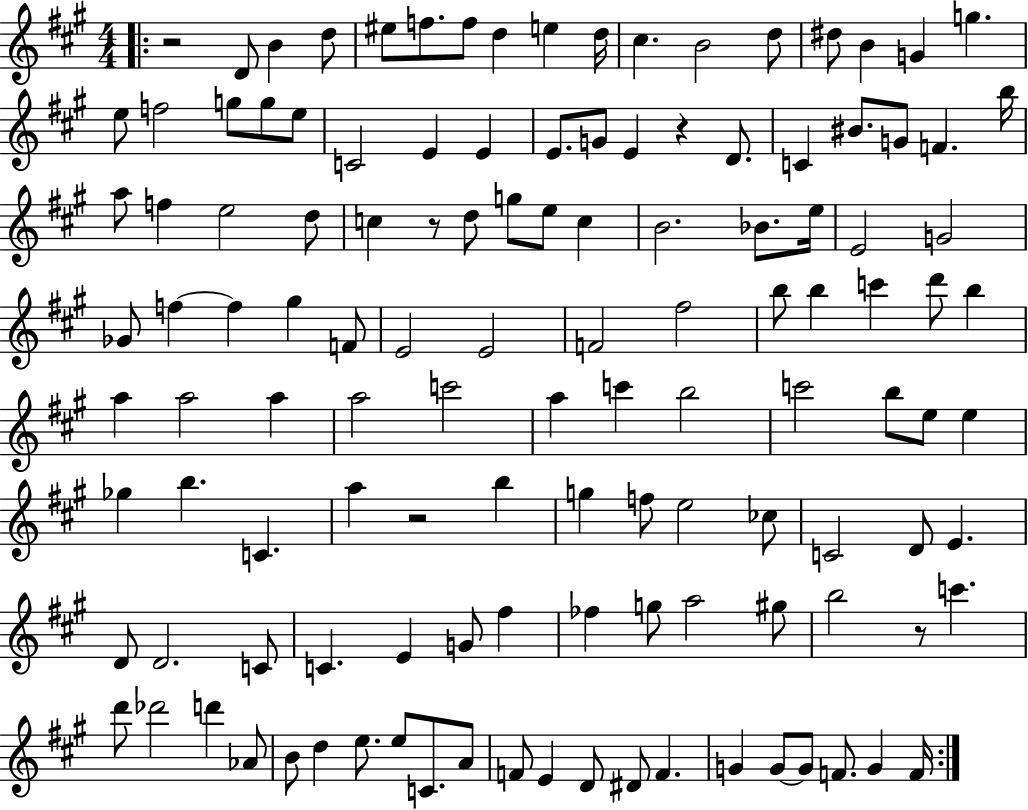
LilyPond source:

{
  \clef treble
  \numericTimeSignature
  \time 4/4
  \key a \major
  \repeat volta 2 { \bar ".|:" r2 d'8 b'4 d''8 | eis''8 f''8. f''8 d''4 e''4 d''16 | cis''4. b'2 d''8 | dis''8 b'4 g'4 g''4. | \break e''8 f''2 g''8 g''8 e''8 | c'2 e'4 e'4 | e'8. g'8 e'4 r4 d'8. | c'4 bis'8. g'8 f'4. b''16 | \break a''8 f''4 e''2 d''8 | c''4 r8 d''8 g''8 e''8 c''4 | b'2. bes'8. e''16 | e'2 g'2 | \break ges'8 f''4~ f''4 gis''4 f'8 | e'2 e'2 | f'2 fis''2 | b''8 b''4 c'''4 d'''8 b''4 | \break a''4 a''2 a''4 | a''2 c'''2 | a''4 c'''4 b''2 | c'''2 b''8 e''8 e''4 | \break ges''4 b''4. c'4. | a''4 r2 b''4 | g''4 f''8 e''2 ces''8 | c'2 d'8 e'4. | \break d'8 d'2. c'8 | c'4. e'4 g'8 fis''4 | fes''4 g''8 a''2 gis''8 | b''2 r8 c'''4. | \break d'''8 des'''2 d'''4 aes'8 | b'8 d''4 e''8. e''8 c'8. a'8 | f'8 e'4 d'8 dis'8 f'4. | g'4 g'8~ g'8 f'8. g'4 f'16 | \break }
}